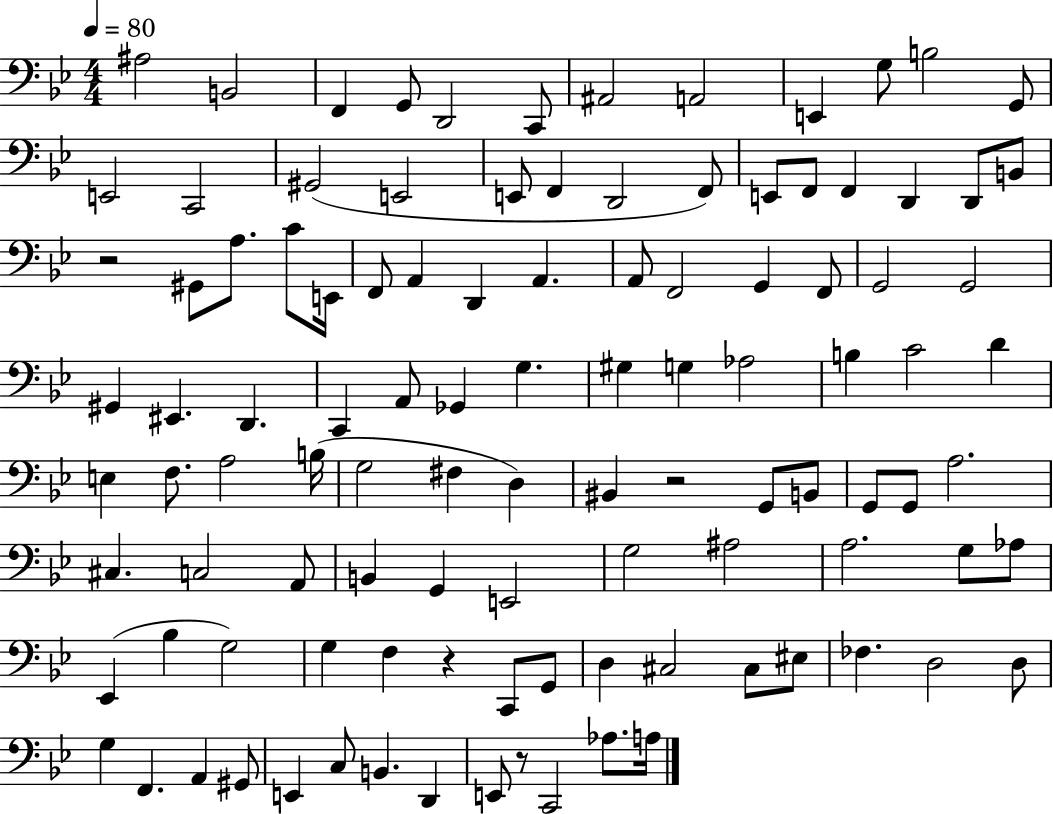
X:1
T:
M:4/4
L:1/8
Q:1/4=80
K:Bb clef=bass
^A,4 =B,,4 | F,,2 G,, D,,4 C,, | ^A,,4 =A,,4 | =E,,2 G, =B,4 G,, |
=E,,4 C,,4 | (^G,,4 =E,,4 | =E,, F,,2 D,,4 F,,) | =E,, F,, F,,2 D,,2 D,, =B,, |
z4 ^G,, A,3/2 C =E,,/2 | F,, A,,2 D,,2 A,,3 | A,, F,,4 G,,2 F,, | G,,4 G,,4 |
^G,,2 ^E,,3 D,,3 | C,,2 A,, _G,,2 =G,3 | ^G,2 =G,2 _A,4 | =B,2 C4 D2 |
=E,2 F,3/2 A,4 (=B,/2 | G,4 ^F,2 D,2) | ^B,,2 z4 G,, =B,, | G,, G,, A,6 |
^C,3 =C,4 A,, | =B,,2 G,,2 =E,,4 | G,4 ^A,4 | A,6 G, _A, |
(E,,2 B,2 G,4) | G,2 F,2 z2 C,, G,, | D,2 ^C,4 ^C, ^E, | _F,3 D,4 D, |
G,2 F,,3 A,,2 ^G,, | =E,,2 C, =B,,3 D,,2 | =E,, z C,,4 _A,3/2 =A,/2 |]